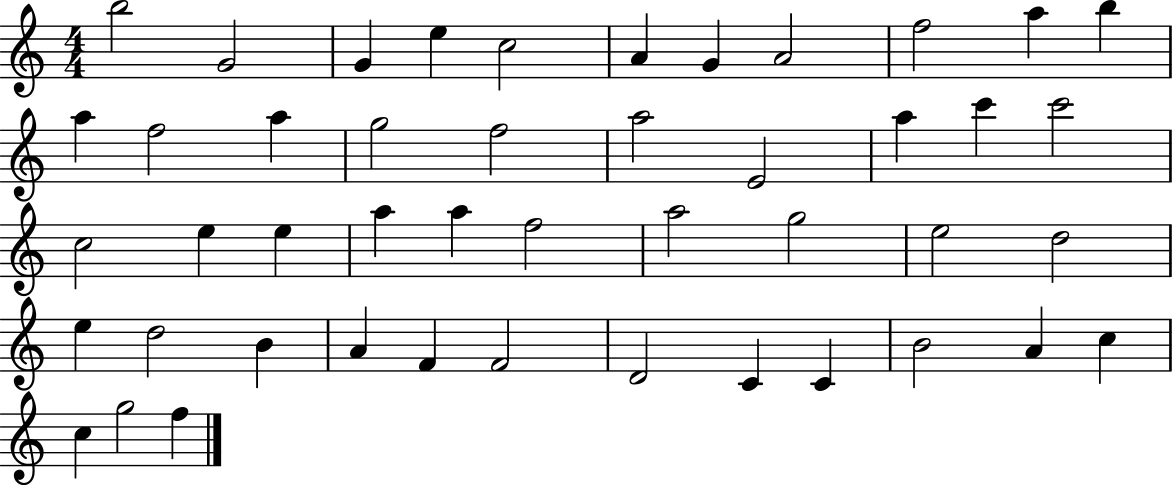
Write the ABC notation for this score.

X:1
T:
M:4/4
L:1/8
K:C
b4 G4 | G2 e2 c4 | A2 G2 A4 | f4 a2 b2 |
a2 f4 a2 | g4 f4 | a4 E4 | a2 c'2 c'4 |
c4 e2 e2 | a2 a2 f4 | a4 g4 | e4 d4 |
e2 d4 B2 | A2 F2 F4 | D4 C2 C2 | B4 A2 c2 |
c2 g4 f2 |]